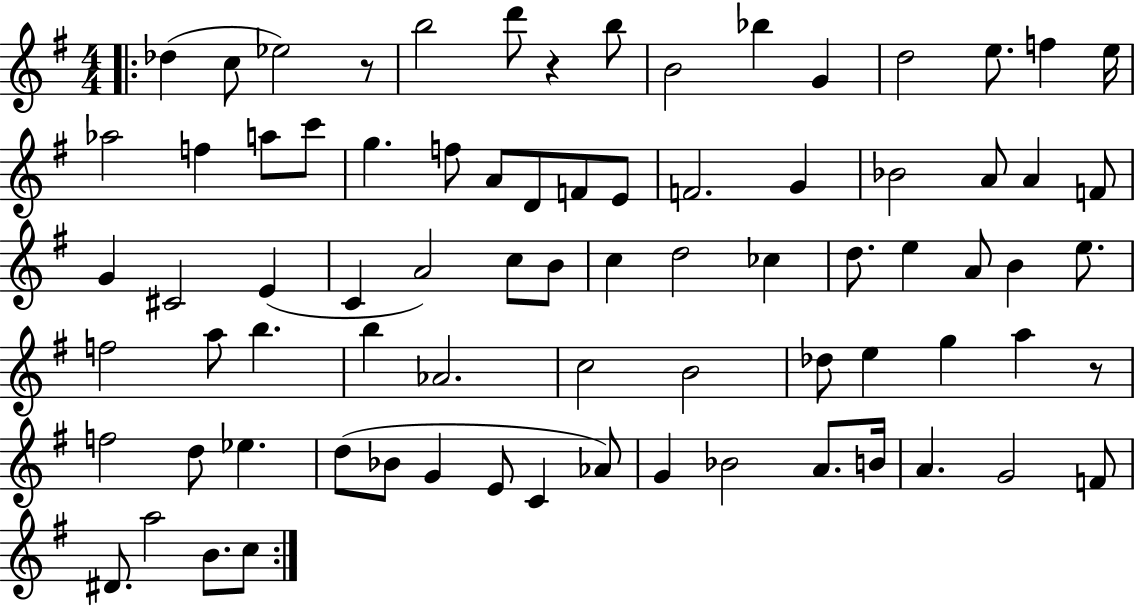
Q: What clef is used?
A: treble